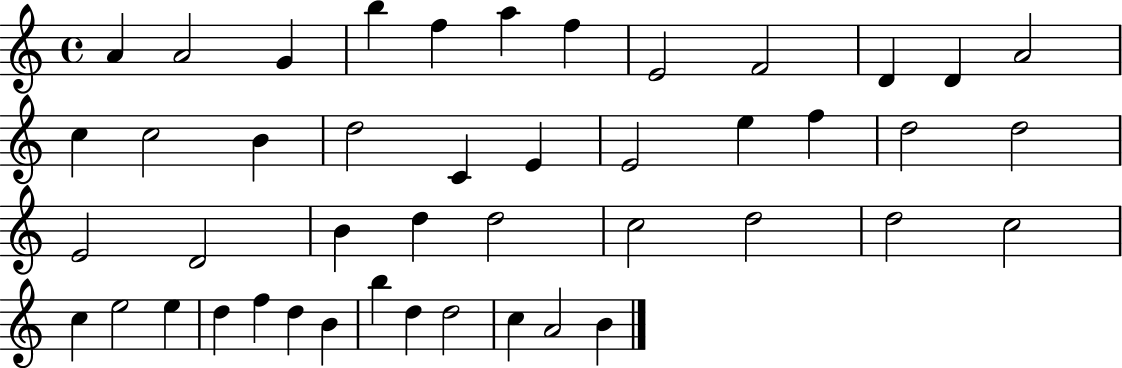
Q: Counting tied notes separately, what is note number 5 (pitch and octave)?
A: F5